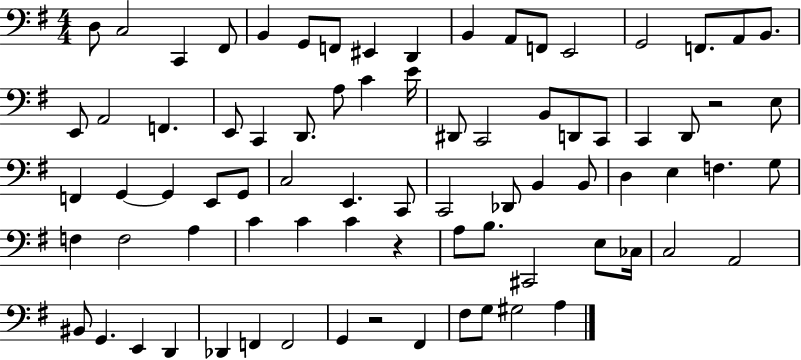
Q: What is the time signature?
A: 4/4